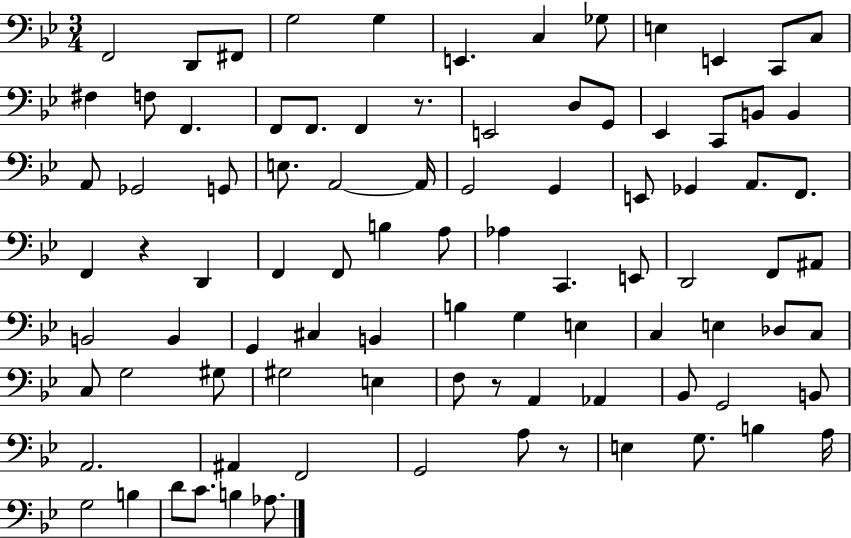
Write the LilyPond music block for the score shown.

{
  \clef bass
  \numericTimeSignature
  \time 3/4
  \key bes \major
  f,2 d,8 fis,8 | g2 g4 | e,4. c4 ges8 | e4 e,4 c,8 c8 | \break fis4 f8 f,4. | f,8 f,8. f,4 r8. | e,2 d8 g,8 | ees,4 c,8 b,8 b,4 | \break a,8 ges,2 g,8 | e8. a,2~ a,16 | g,2 g,4 | e,8 ges,4 a,8. f,8. | \break f,4 r4 d,4 | f,4 f,8 b4 a8 | aes4 c,4. e,8 | d,2 f,8 ais,8 | \break b,2 b,4 | g,4 cis4 b,4 | b4 g4 e4 | c4 e4 des8 c8 | \break c8 g2 gis8 | gis2 e4 | f8 r8 a,4 aes,4 | bes,8 g,2 b,8 | \break a,2. | ais,4 f,2 | g,2 a8 r8 | e4 g8. b4 a16 | \break g2 b4 | d'8 c'8. b4 aes8. | \bar "|."
}